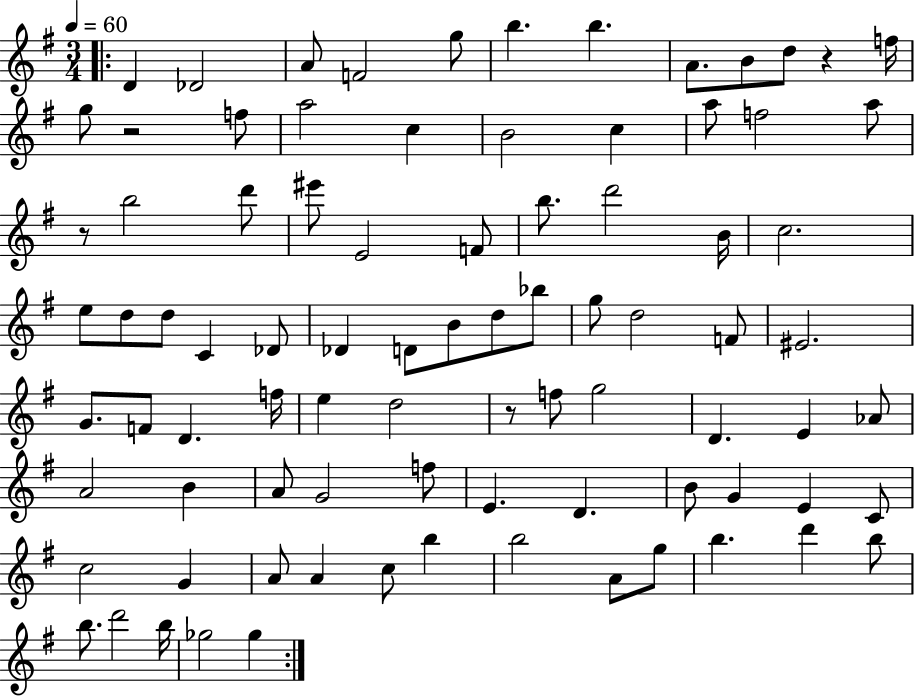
{
  \clef treble
  \numericTimeSignature
  \time 3/4
  \key g \major
  \tempo 4 = 60
  \repeat volta 2 { \bar ".|:" d'4 des'2 | a'8 f'2 g''8 | b''4. b''4. | a'8. b'8 d''8 r4 f''16 | \break g''8 r2 f''8 | a''2 c''4 | b'2 c''4 | a''8 f''2 a''8 | \break r8 b''2 d'''8 | eis'''8 e'2 f'8 | b''8. d'''2 b'16 | c''2. | \break e''8 d''8 d''8 c'4 des'8 | des'4 d'8 b'8 d''8 bes''8 | g''8 d''2 f'8 | eis'2. | \break g'8. f'8 d'4. f''16 | e''4 d''2 | r8 f''8 g''2 | d'4. e'4 aes'8 | \break a'2 b'4 | a'8 g'2 f''8 | e'4. d'4. | b'8 g'4 e'4 c'8 | \break c''2 g'4 | a'8 a'4 c''8 b''4 | b''2 a'8 g''8 | b''4. d'''4 b''8 | \break b''8. d'''2 b''16 | ges''2 ges''4 | }
}